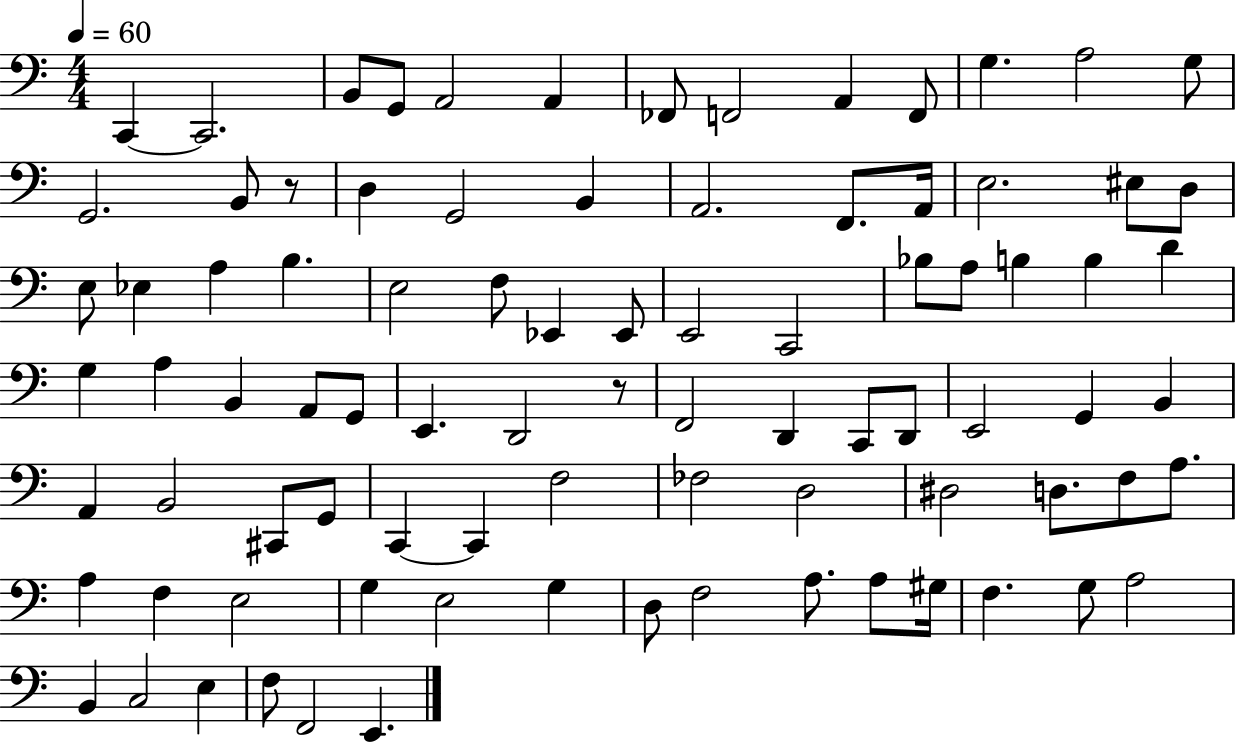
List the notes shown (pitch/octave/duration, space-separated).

C2/q C2/h. B2/e G2/e A2/h A2/q Fb2/e F2/h A2/q F2/e G3/q. A3/h G3/e G2/h. B2/e R/e D3/q G2/h B2/q A2/h. F2/e. A2/s E3/h. E#3/e D3/e E3/e Eb3/q A3/q B3/q. E3/h F3/e Eb2/q Eb2/e E2/h C2/h Bb3/e A3/e B3/q B3/q D4/q G3/q A3/q B2/q A2/e G2/e E2/q. D2/h R/e F2/h D2/q C2/e D2/e E2/h G2/q B2/q A2/q B2/h C#2/e G2/e C2/q C2/q F3/h Fb3/h D3/h D#3/h D3/e. F3/e A3/e. A3/q F3/q E3/h G3/q E3/h G3/q D3/e F3/h A3/e. A3/e G#3/s F3/q. G3/e A3/h B2/q C3/h E3/q F3/e F2/h E2/q.